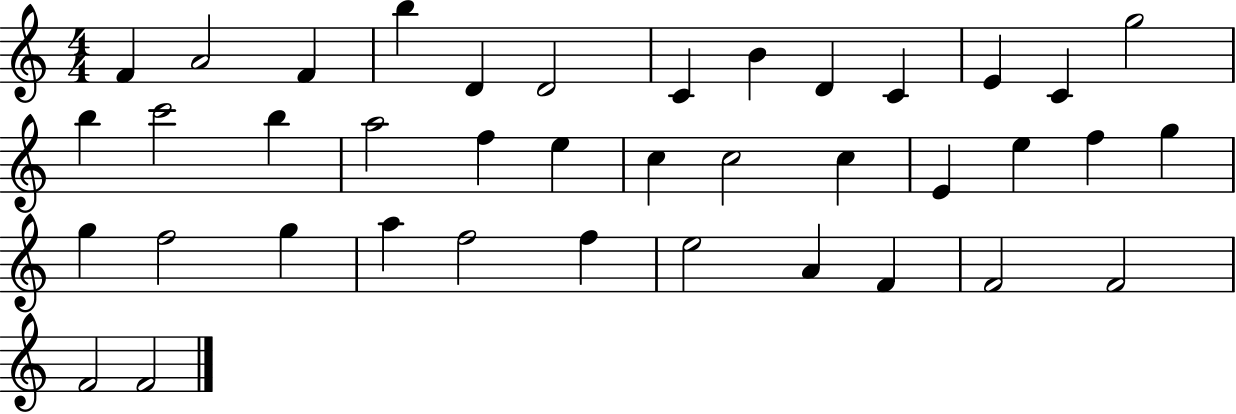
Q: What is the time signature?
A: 4/4